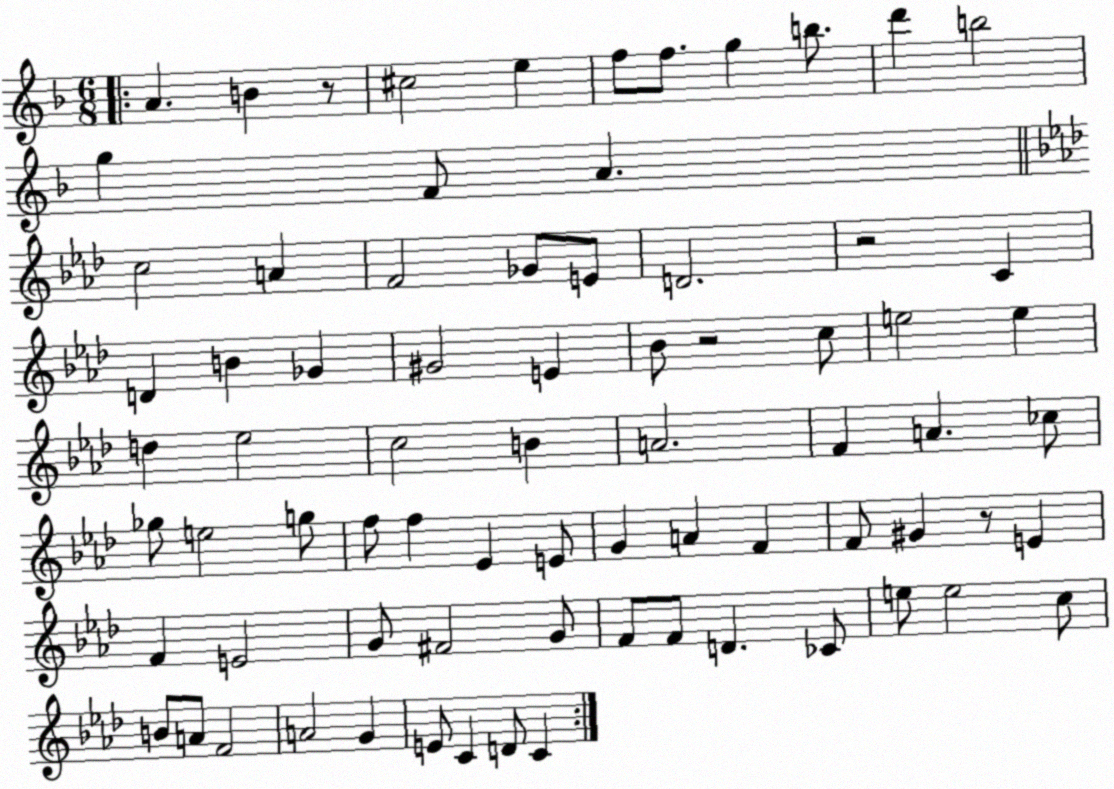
X:1
T:
M:6/8
L:1/8
K:F
|: A3 =B2 z | ^c4 e2 | f f3/2 g2 =b3/2 | d'2 =b4 |
g2 F A3 ||
K:Fm
c4 =A2 | F4 _G =E | =D6 | z4 C2 |
=D2 =B2 _G2 | ^G4 =E2 | B z4 c | =e4 =e2 |
=d2 e4 | c4 =B2 | =A6 | F2 =A3 _c |
_g =e4 =g | f f2 E2 =E | G2 =A2 F2 | F ^G2 z =E2 |
F2 =E4 | G ^F4 G | F F =D3 _C | =e =e4 c |
=B =A F4 | =A4 G2 | =E C2 =D C2 :|